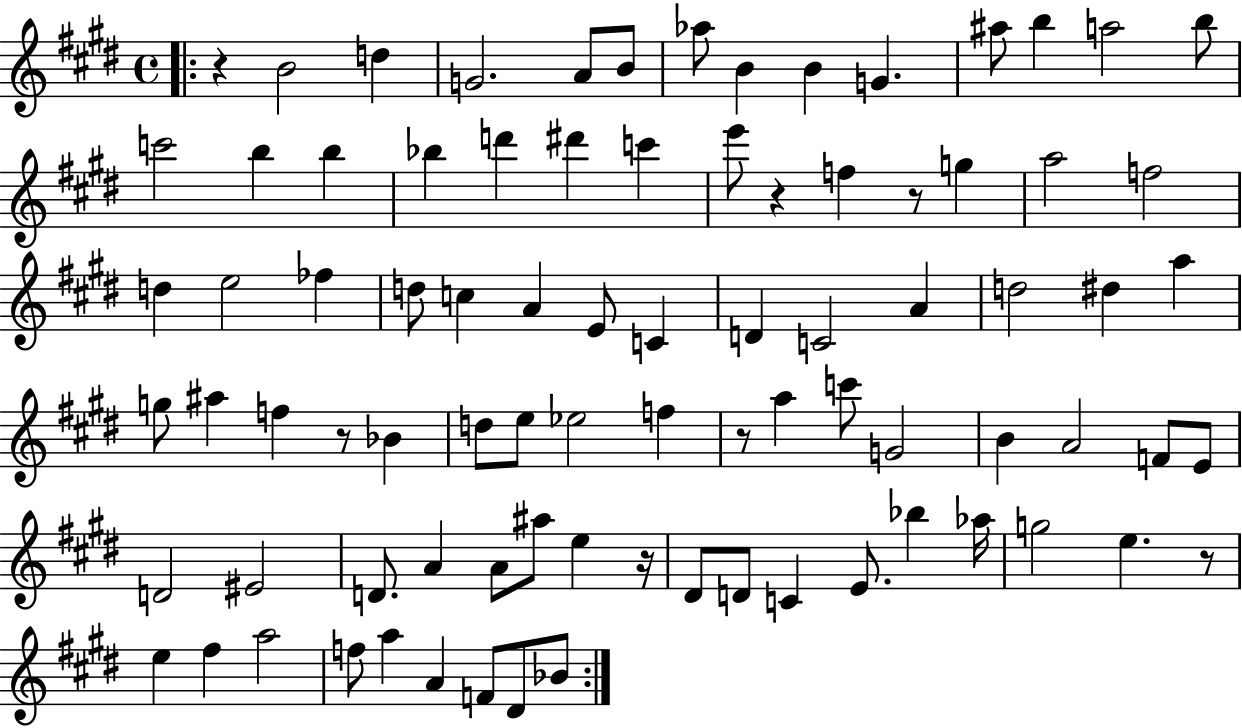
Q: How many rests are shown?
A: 7